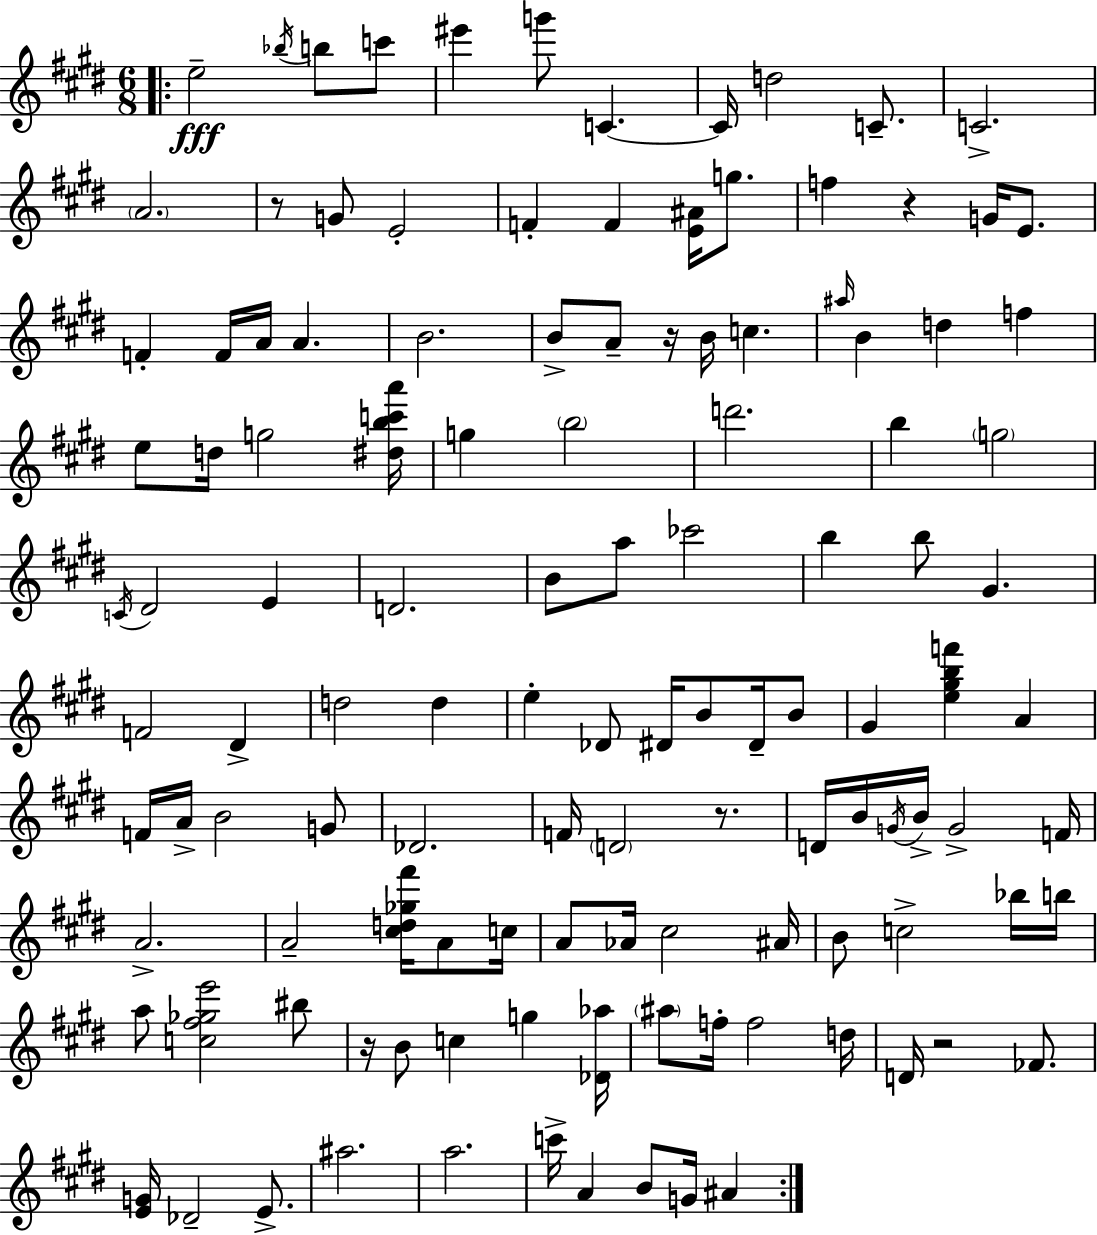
{
  \clef treble
  \numericTimeSignature
  \time 6/8
  \key e \major
  \repeat volta 2 { \bar ".|:" e''2--\fff \acciaccatura { bes''16 } b''8 c'''8 | eis'''4 g'''8 c'4.~ | c'16 d''2 c'8.-- | c'2.-> | \break \parenthesize a'2. | r8 g'8 e'2-. | f'4-. f'4 <e' ais'>16 g''8. | f''4 r4 g'16 e'8. | \break f'4-. f'16 a'16 a'4. | b'2. | b'8-> a'8-- r16 b'16 c''4. | \grace { ais''16 } b'4 d''4 f''4 | \break e''8 d''16 g''2 <dis'' b'' c''' a'''>16 | g''4 \parenthesize b''2 | d'''2. | b''4 \parenthesize g''2 | \break \acciaccatura { c'16 } dis'2 e'4 | d'2. | b'8 a''8 ces'''2 | b''4 b''8 gis'4. | \break f'2 dis'4-> | d''2 d''4 | e''4-. des'8 dis'16 b'8 dis'16-- b'8 | gis'4 <e'' gis'' b'' f'''>4 a'4 | \break f'16 a'16-> b'2 g'8 | des'2. | f'16 \parenthesize d'2 r8. | d'16 b'16 \acciaccatura { g'16 } b'16-> g'2-> f'16 | \break a'2.-> | a'2-- <cis'' d'' ges'' fis'''>16 a'8 c''16 | a'8 aes'16 cis''2 ais'16 | b'8 c''2-> bes''16 b''16 | \break a''8 <c'' fis'' ges'' e'''>2 bis''8 | r16 b'8 c''4 g''4 <des' aes''>16 | \parenthesize ais''8 f''16-. f''2 d''16 | d'16 r2 fes'8. | \break <e' g'>16 des'2-- e'8.-> | ais''2. | a''2. | c'''16-> a'4 b'8 g'16 ais'4 | \break }
}